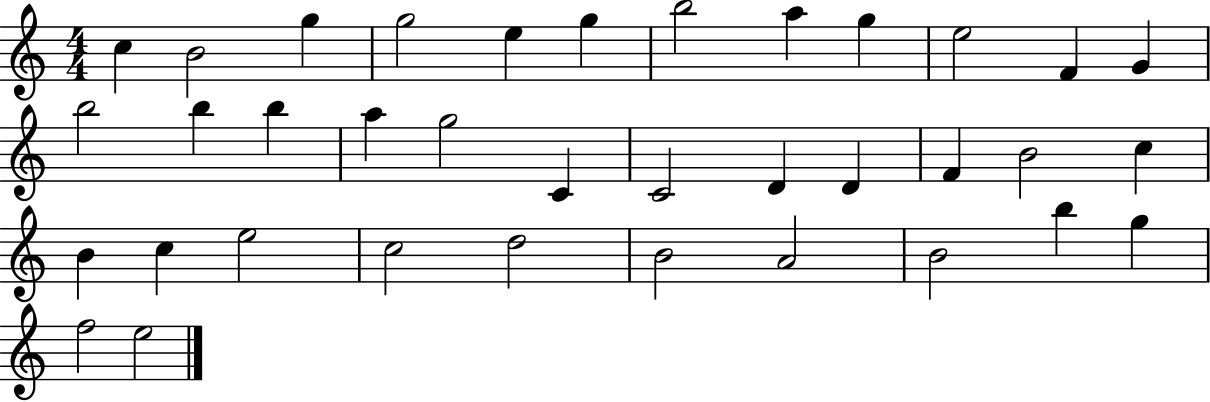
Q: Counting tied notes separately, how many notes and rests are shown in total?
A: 36